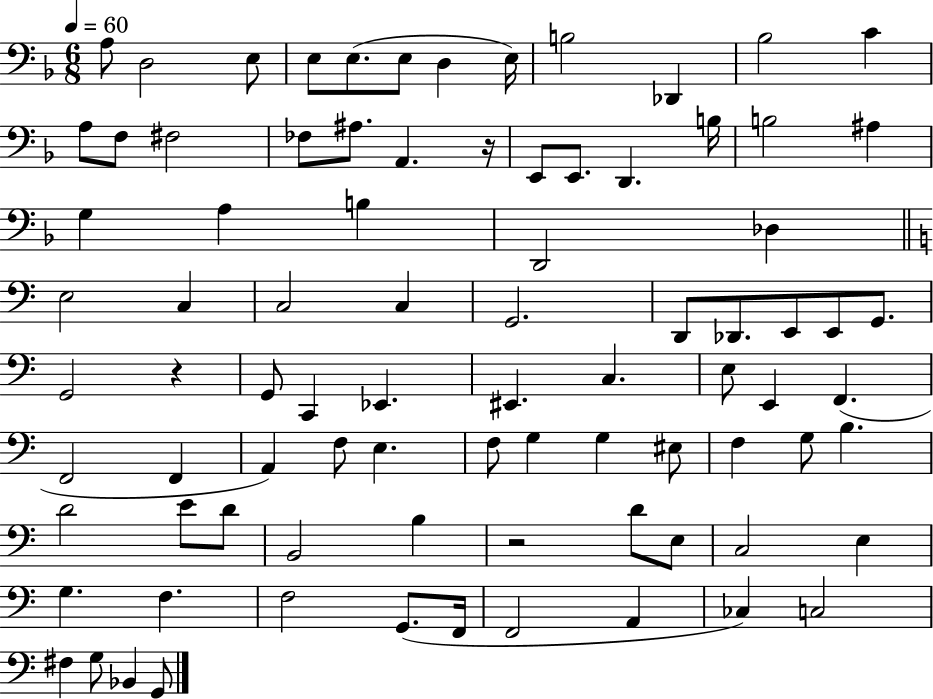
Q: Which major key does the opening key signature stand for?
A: F major